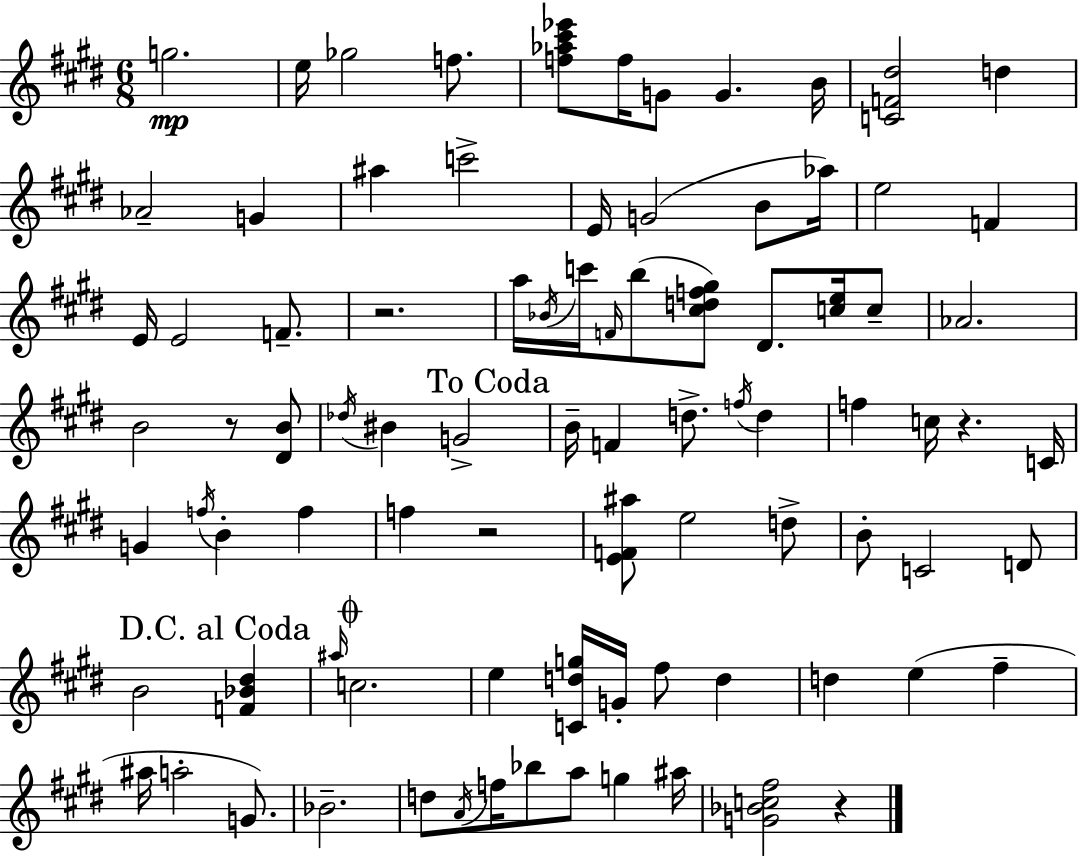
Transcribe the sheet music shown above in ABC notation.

X:1
T:
M:6/8
L:1/8
K:E
!mp!=g6 | e/2 _g4 =f3/2 | [=f_ac'_e'] =f/2 =G =G3 B/2 | [=C=Fd]4 =d2 |
!tenuto!_A4 =G2 | ^a2 !accent!=c'4 | E/2 (=G4 B _a/2) | e4 =F2 |
E/2 E4 !tenuto!=F3/2 | z6 | a/2 {/_B/2} =c'/2 {=F/2} (=b [^c=d=fg]) ^D3/2 [=ce]/2 !tenuto!=c | _A6 |
B4 z [DB] | {/_d/2} ^B2 !accent!=G4 "^To Coda"| !tenuto!B/2 =F2 !accent!=d3/2 {/=f/2} =d2 | =f2 =c/2 z3 =C/2 |
=G2 {/=f/2} .B2 =f2 | =f2 z4 | [E=F^a] e4 !accent!=d | .B =C4 =D |
B4 [=F_Bd]2 "^D.C. al Coda"| {^a/2} !coda!=c6 | e2 [=C=d=g]/2 .=G/2 f =d2 | =d2 (e2 !tenuto!f2 |
^a/2 .=a4 =G3/2) | !tenuto!_B6 | =d {/A/2} =f/2 _b a =g2 ^a/2 | [=G_B=cf]4 z2 |]